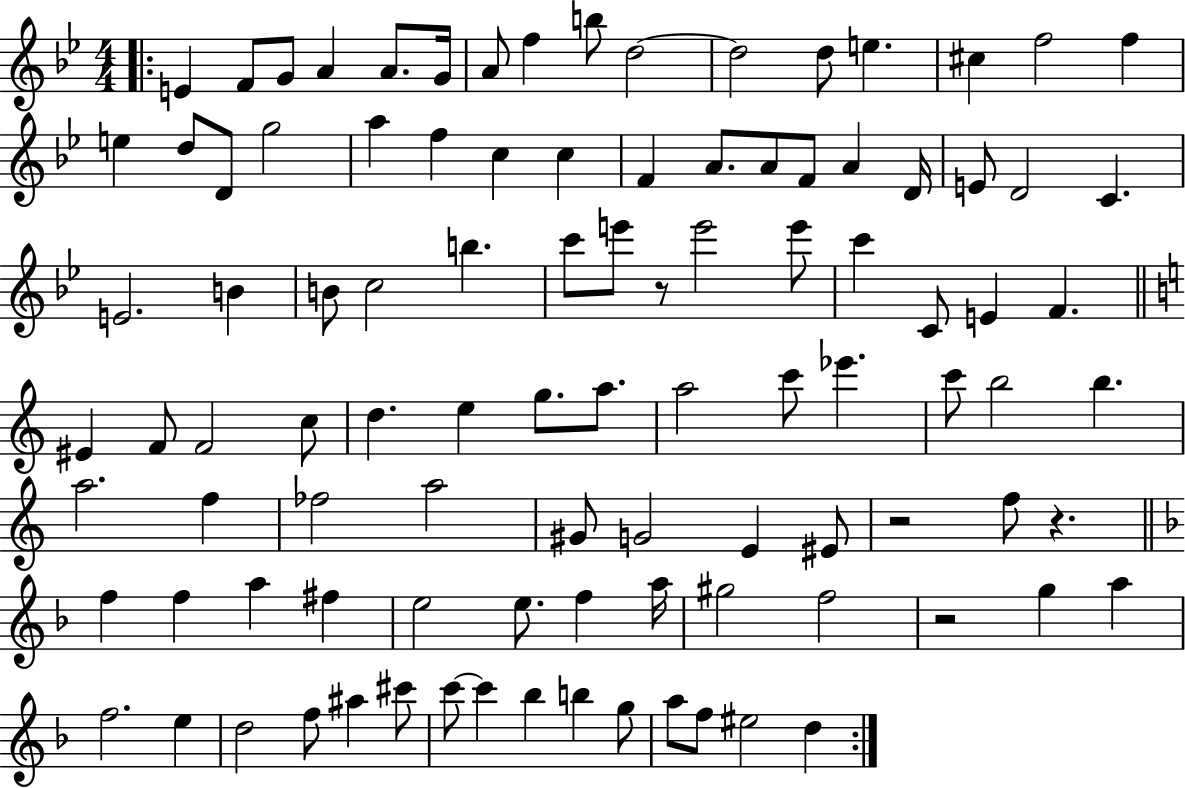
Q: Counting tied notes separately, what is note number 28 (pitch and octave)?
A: F4